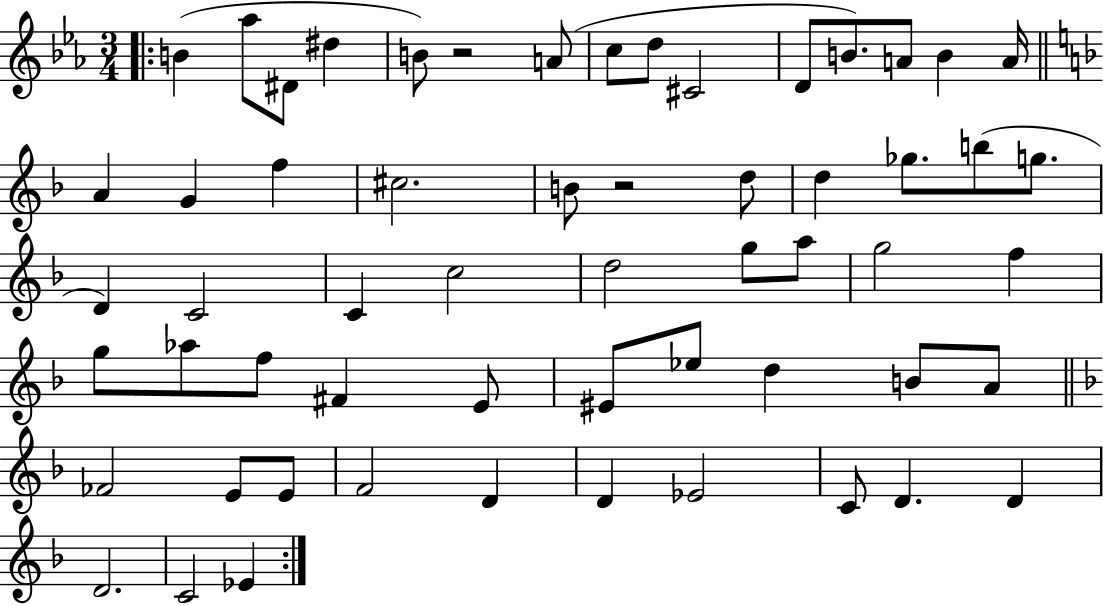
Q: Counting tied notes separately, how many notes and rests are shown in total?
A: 58